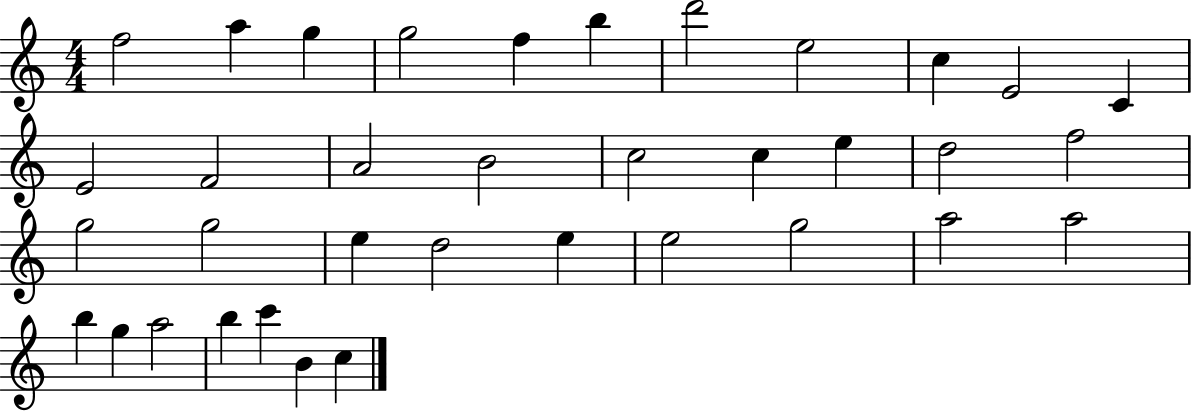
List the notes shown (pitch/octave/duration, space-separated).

F5/h A5/q G5/q G5/h F5/q B5/q D6/h E5/h C5/q E4/h C4/q E4/h F4/h A4/h B4/h C5/h C5/q E5/q D5/h F5/h G5/h G5/h E5/q D5/h E5/q E5/h G5/h A5/h A5/h B5/q G5/q A5/h B5/q C6/q B4/q C5/q